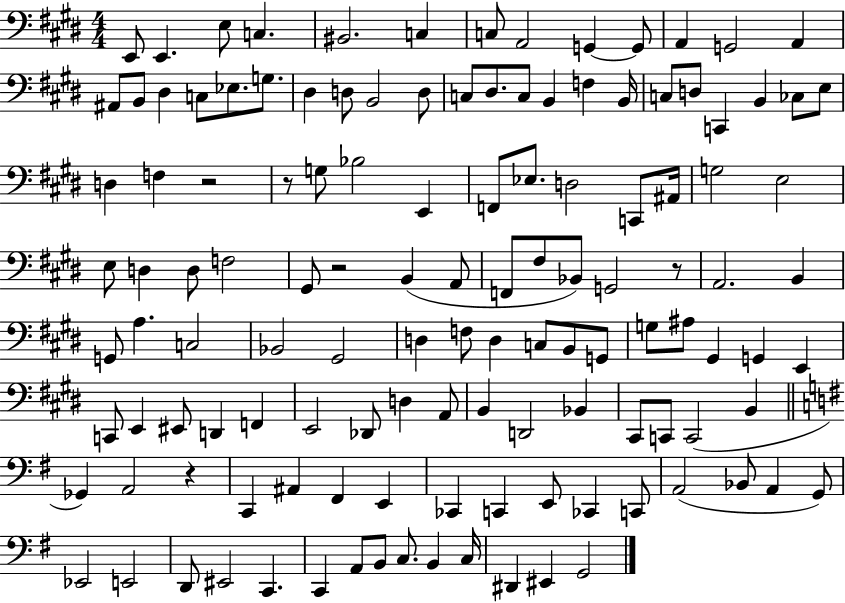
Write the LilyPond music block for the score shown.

{
  \clef bass
  \numericTimeSignature
  \time 4/4
  \key e \major
  e,8 e,4. e8 c4. | bis,2. c4 | c8 a,2 g,4~ g,8 | a,4 g,2 a,4 | \break ais,8 b,8 dis4 c8 ees8. g8. | dis4 d8 b,2 d8 | c8 dis8. c8 b,4 f4 b,16 | c8 d8 c,4 b,4 ces8 e8 | \break d4 f4 r2 | r8 g8 bes2 e,4 | f,8 ees8. d2 c,8 ais,16 | g2 e2 | \break e8 d4 d8 f2 | gis,8 r2 b,4( a,8 | f,8 fis8 bes,8) g,2 r8 | a,2. b,4 | \break g,8 a4. c2 | bes,2 gis,2 | d4 f8 d4 c8 b,8 g,8 | g8 ais8 gis,4 g,4 e,4 | \break c,8 e,4 eis,8 d,4 f,4 | e,2 des,8 d4 a,8 | b,4 d,2 bes,4 | cis,8 c,8 c,2( b,4 | \break \bar "||" \break \key g \major ges,4) a,2 r4 | c,4 ais,4 fis,4 e,4 | ces,4 c,4 e,8 ces,4 c,8 | a,2( bes,8 a,4 g,8) | \break ees,2 e,2 | d,8 eis,2 c,4. | c,4 a,8 b,8 c8. b,4 c16 | dis,4 eis,4 g,2 | \break \bar "|."
}